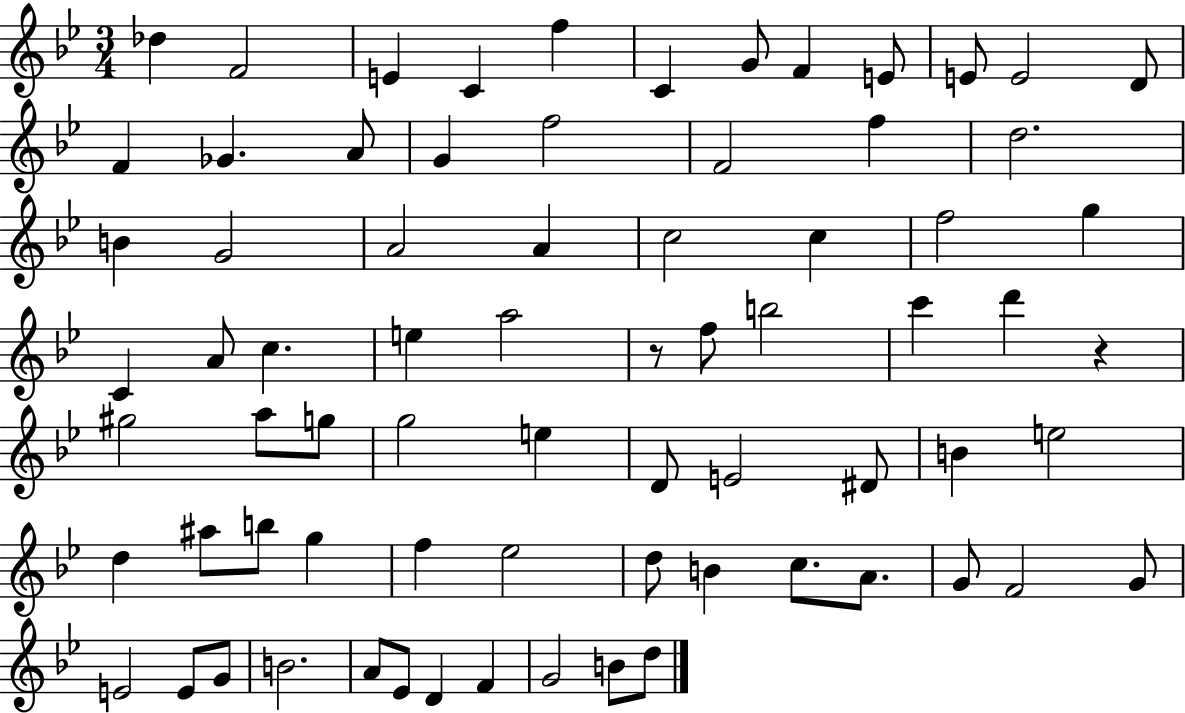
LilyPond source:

{
  \clef treble
  \numericTimeSignature
  \time 3/4
  \key bes \major
  des''4 f'2 | e'4 c'4 f''4 | c'4 g'8 f'4 e'8 | e'8 e'2 d'8 | \break f'4 ges'4. a'8 | g'4 f''2 | f'2 f''4 | d''2. | \break b'4 g'2 | a'2 a'4 | c''2 c''4 | f''2 g''4 | \break c'4 a'8 c''4. | e''4 a''2 | r8 f''8 b''2 | c'''4 d'''4 r4 | \break gis''2 a''8 g''8 | g''2 e''4 | d'8 e'2 dis'8 | b'4 e''2 | \break d''4 ais''8 b''8 g''4 | f''4 ees''2 | d''8 b'4 c''8. a'8. | g'8 f'2 g'8 | \break e'2 e'8 g'8 | b'2. | a'8 ees'8 d'4 f'4 | g'2 b'8 d''8 | \break \bar "|."
}